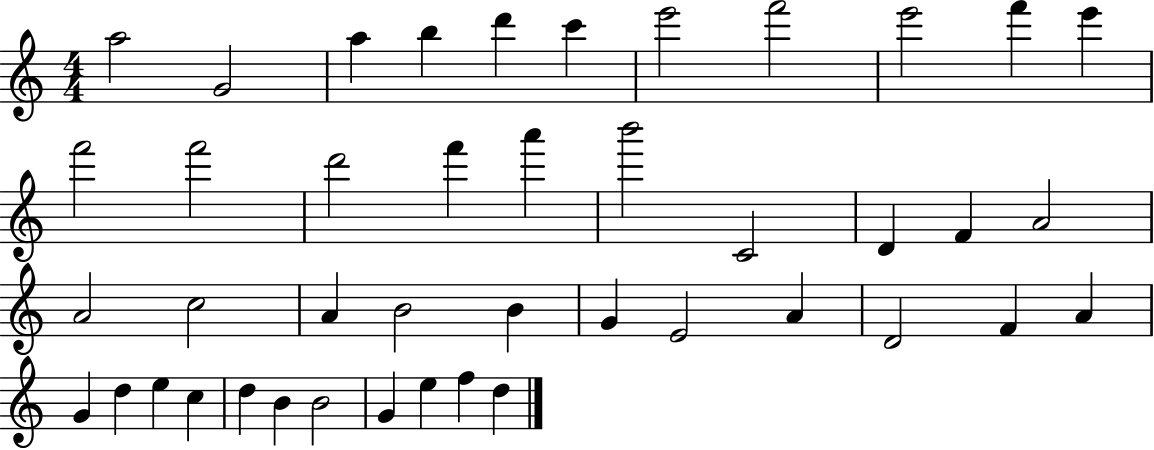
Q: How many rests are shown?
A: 0